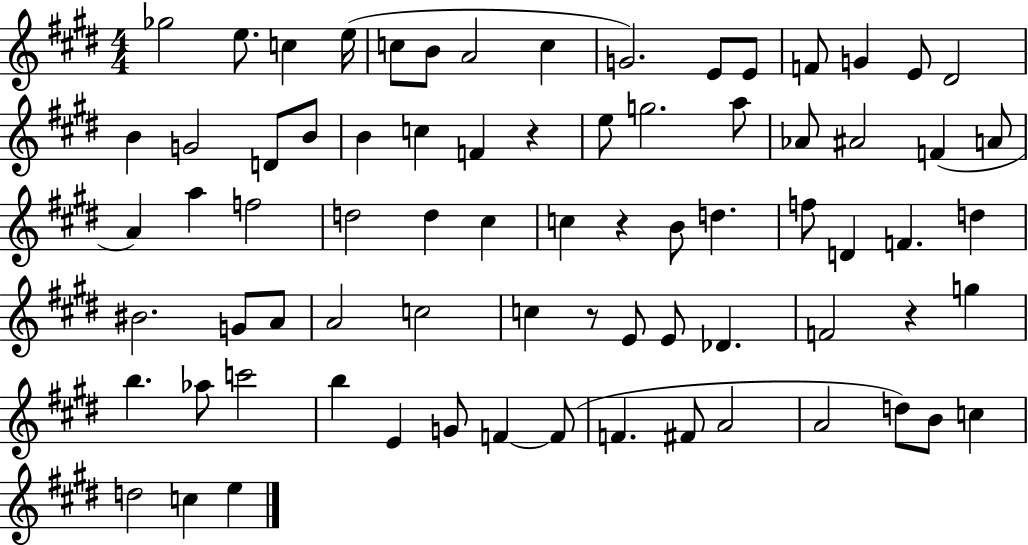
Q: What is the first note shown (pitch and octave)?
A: Gb5